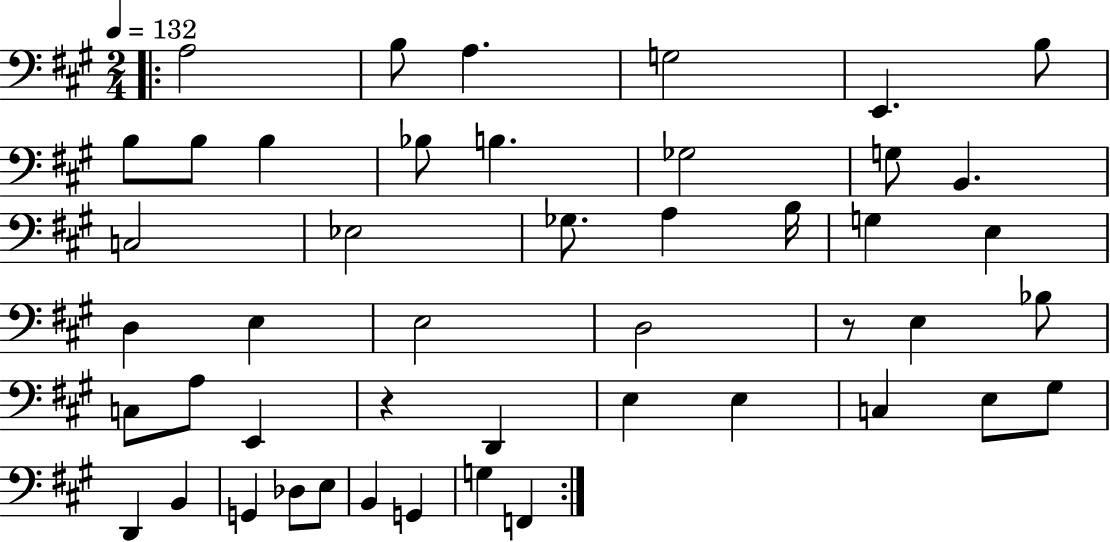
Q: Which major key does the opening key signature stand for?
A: A major